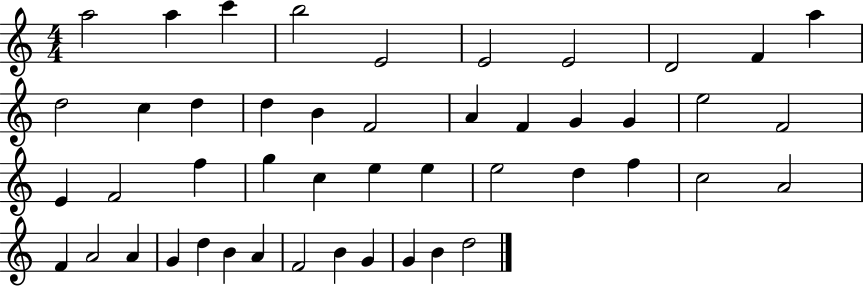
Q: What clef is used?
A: treble